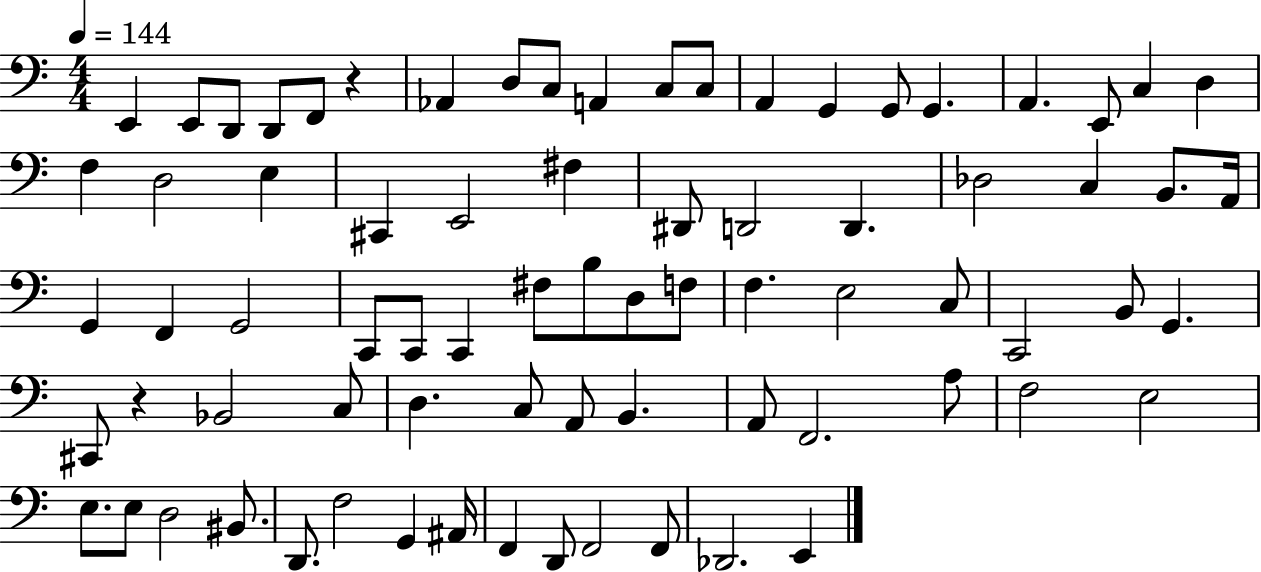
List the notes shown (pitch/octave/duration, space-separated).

E2/q E2/e D2/e D2/e F2/e R/q Ab2/q D3/e C3/e A2/q C3/e C3/e A2/q G2/q G2/e G2/q. A2/q. E2/e C3/q D3/q F3/q D3/h E3/q C#2/q E2/h F#3/q D#2/e D2/h D2/q. Db3/h C3/q B2/e. A2/s G2/q F2/q G2/h C2/e C2/e C2/q F#3/e B3/e D3/e F3/e F3/q. E3/h C3/e C2/h B2/e G2/q. C#2/e R/q Bb2/h C3/e D3/q. C3/e A2/e B2/q. A2/e F2/h. A3/e F3/h E3/h E3/e. E3/e D3/h B#2/e. D2/e. F3/h G2/q A#2/s F2/q D2/e F2/h F2/e Db2/h. E2/q